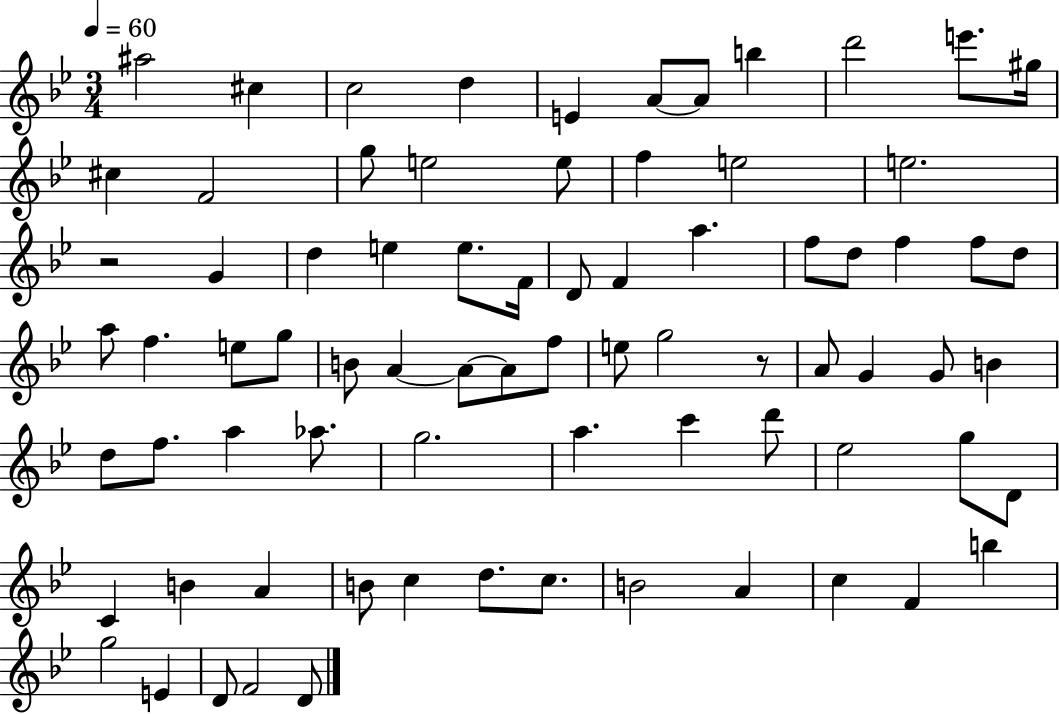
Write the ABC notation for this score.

X:1
T:
M:3/4
L:1/8
Q:1/4=60
K:Bb
^a4 ^c2 | c4 d2 | =E2 A- A =b2 | d'4 =e'3/2 ^g/2 |
^c2 F4 | g =e4 =e | f2 =e4 | =e6 |
z4 G2 | d2 =e2 =e3/2 F/2 | D F2 a3 | f d f2 f d |
a f3 =e g | =B A2- A- A f | =e g4 z | A G2 G =B2 |
d f3/2 a2 _a3/2 | g6 | a3 c'2 d' | e4 g D |
C2 =B2 A2 | =B c2 d3/2 c3/2 | =B4 A2 | c2 F2 =b2 |
g4 =E2 | D F4 D |]